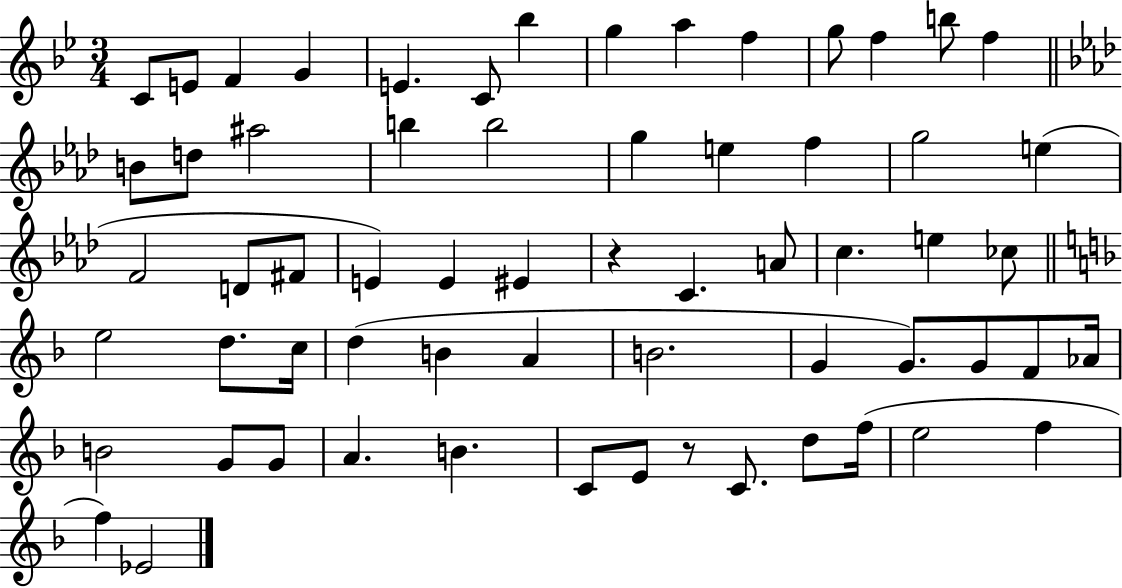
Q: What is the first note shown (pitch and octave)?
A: C4